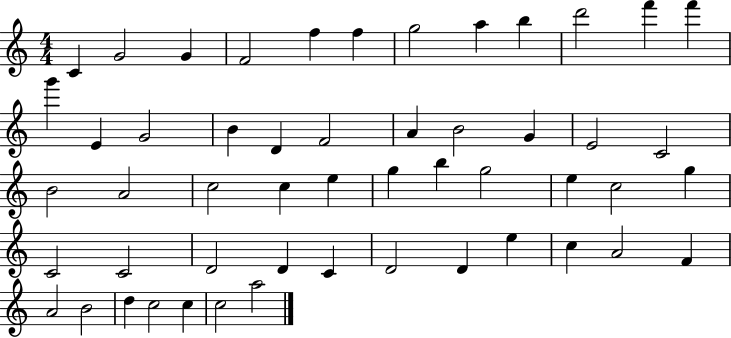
C4/q G4/h G4/q F4/h F5/q F5/q G5/h A5/q B5/q D6/h F6/q F6/q G6/q E4/q G4/h B4/q D4/q F4/h A4/q B4/h G4/q E4/h C4/h B4/h A4/h C5/h C5/q E5/q G5/q B5/q G5/h E5/q C5/h G5/q C4/h C4/h D4/h D4/q C4/q D4/h D4/q E5/q C5/q A4/h F4/q A4/h B4/h D5/q C5/h C5/q C5/h A5/h